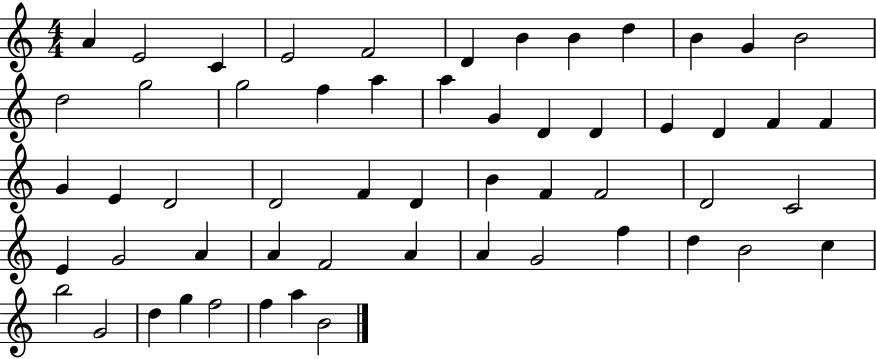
X:1
T:
M:4/4
L:1/8
K:C
A2 E4 C2 | E4 F4 | D2 B2 B2 d2 | B2 G2 B4 |
d4 g4 | g4 f2 a2 | a2 G2 D2 D2 | E2 D2 F2 F2 |
G2 E2 D4 | D4 F2 D2 | B2 F2 F4 | D4 C4 |
E2 G4 A2 | A2 F4 A2 | A2 G4 f2 | d2 B4 c2 |
b4 G4 | d2 g2 f4 | f2 a2 B4 |]